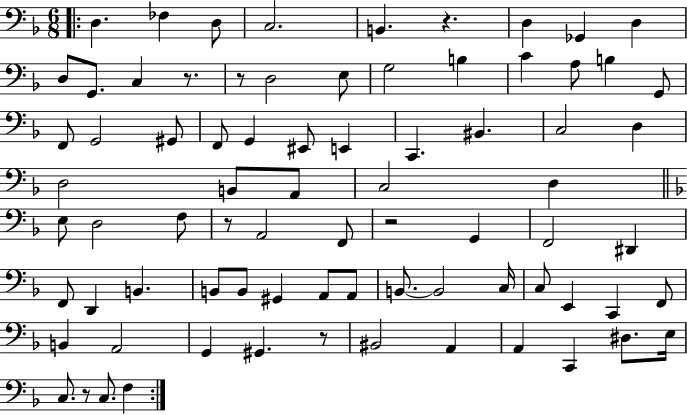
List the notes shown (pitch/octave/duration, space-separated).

D3/q. Fb3/q D3/e C3/h. B2/q. R/q. D3/q Gb2/q D3/q D3/e G2/e. C3/q R/e. R/e D3/h E3/e G3/h B3/q C4/q A3/e B3/q G2/e F2/e G2/h G#2/e F2/e G2/q E#2/e E2/q C2/q. B#2/q. C3/h D3/q D3/h B2/e A2/e C3/h D3/q E3/e D3/h F3/e R/e A2/h F2/e R/h G2/q F2/h D#2/q F2/e D2/q B2/q. B2/e B2/e G#2/q A2/e A2/e B2/e. B2/h C3/s C3/e E2/q C2/q F2/e B2/q A2/h G2/q G#2/q. R/e B#2/h A2/q A2/q C2/q D#3/e. E3/s C3/e. R/e C3/e. F3/q